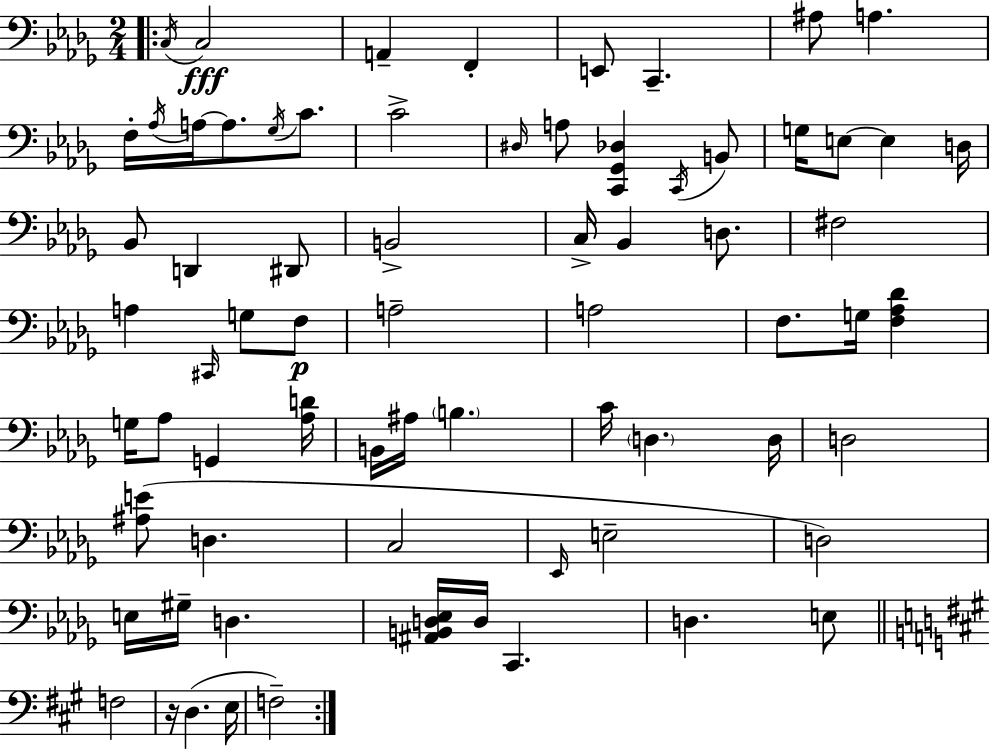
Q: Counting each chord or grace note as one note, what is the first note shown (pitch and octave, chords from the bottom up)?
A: C3